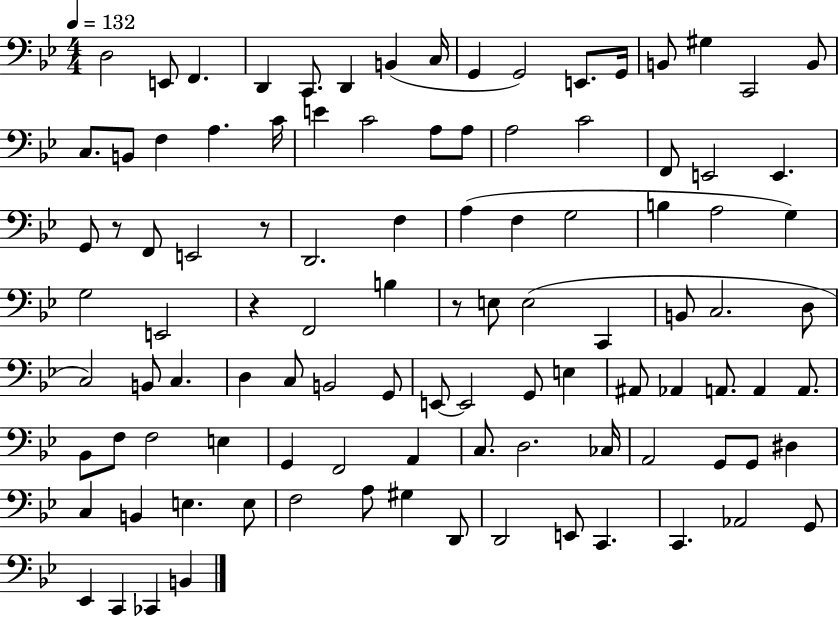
D3/h E2/e F2/q. D2/q C2/e. D2/q B2/q C3/s G2/q G2/h E2/e. G2/s B2/e G#3/q C2/h B2/e C3/e. B2/e F3/q A3/q. C4/s E4/q C4/h A3/e A3/e A3/h C4/h F2/e E2/h E2/q. G2/e R/e F2/e E2/h R/e D2/h. F3/q A3/q F3/q G3/h B3/q A3/h G3/q G3/h E2/h R/q F2/h B3/q R/e E3/e E3/h C2/q B2/e C3/h. D3/e C3/h B2/e C3/q. D3/q C3/e B2/h G2/e E2/e E2/h G2/e E3/q A#2/e Ab2/q A2/e. A2/q A2/e. Bb2/e F3/e F3/h E3/q G2/q F2/h A2/q C3/e. D3/h. Cb3/s A2/h G2/e G2/e D#3/q C3/q B2/q E3/q. E3/e F3/h A3/e G#3/q D2/e D2/h E2/e C2/q. C2/q. Ab2/h G2/e Eb2/q C2/q Cb2/q B2/q